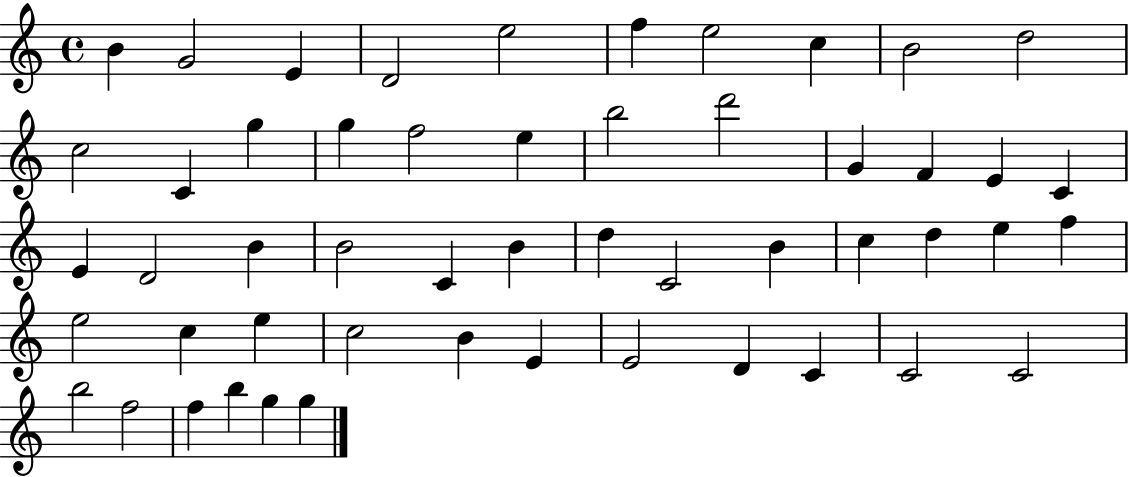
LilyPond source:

{
  \clef treble
  \time 4/4
  \defaultTimeSignature
  \key c \major
  b'4 g'2 e'4 | d'2 e''2 | f''4 e''2 c''4 | b'2 d''2 | \break c''2 c'4 g''4 | g''4 f''2 e''4 | b''2 d'''2 | g'4 f'4 e'4 c'4 | \break e'4 d'2 b'4 | b'2 c'4 b'4 | d''4 c'2 b'4 | c''4 d''4 e''4 f''4 | \break e''2 c''4 e''4 | c''2 b'4 e'4 | e'2 d'4 c'4 | c'2 c'2 | \break b''2 f''2 | f''4 b''4 g''4 g''4 | \bar "|."
}